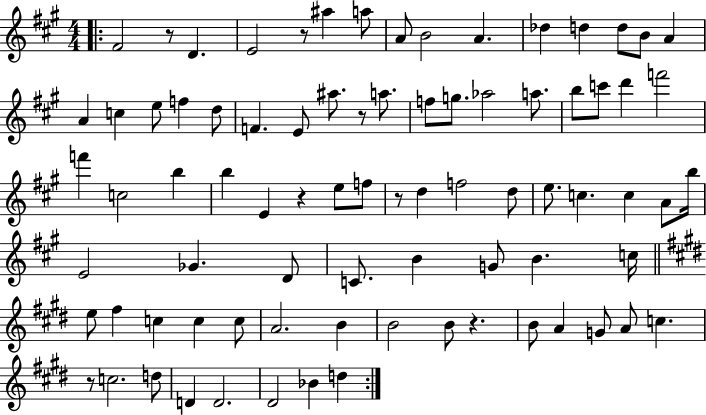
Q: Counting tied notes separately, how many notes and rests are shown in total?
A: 81